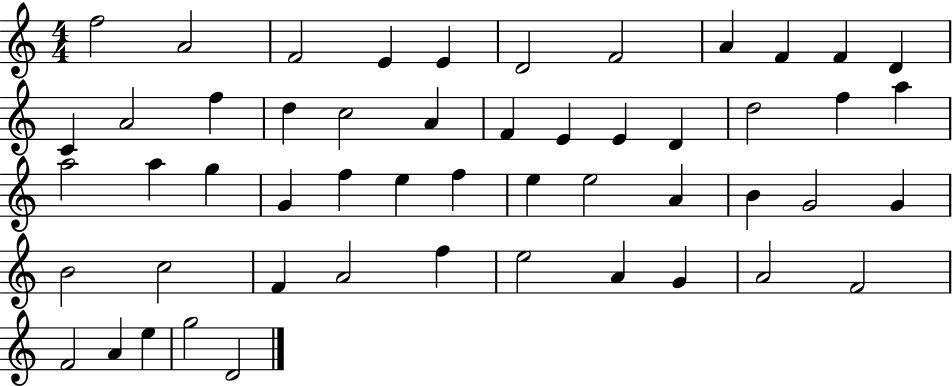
{
  \clef treble
  \numericTimeSignature
  \time 4/4
  \key c \major
  f''2 a'2 | f'2 e'4 e'4 | d'2 f'2 | a'4 f'4 f'4 d'4 | \break c'4 a'2 f''4 | d''4 c''2 a'4 | f'4 e'4 e'4 d'4 | d''2 f''4 a''4 | \break a''2 a''4 g''4 | g'4 f''4 e''4 f''4 | e''4 e''2 a'4 | b'4 g'2 g'4 | \break b'2 c''2 | f'4 a'2 f''4 | e''2 a'4 g'4 | a'2 f'2 | \break f'2 a'4 e''4 | g''2 d'2 | \bar "|."
}